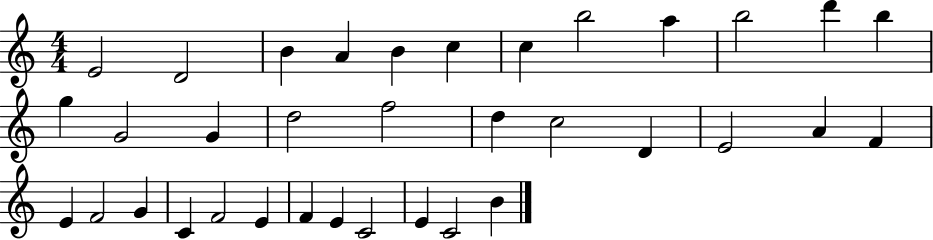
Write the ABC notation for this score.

X:1
T:
M:4/4
L:1/8
K:C
E4 D4 | B2 A2 B2 c2 | c2 b4 a2 | b4 d'2 b2 |
g2 G4 G2 | d4 f4 | d2 c4 D2 | E4 A2 F2 |
E2 F4 G2 | C2 F4 E2 | F2 E2 C4 | E2 C4 B2 |]